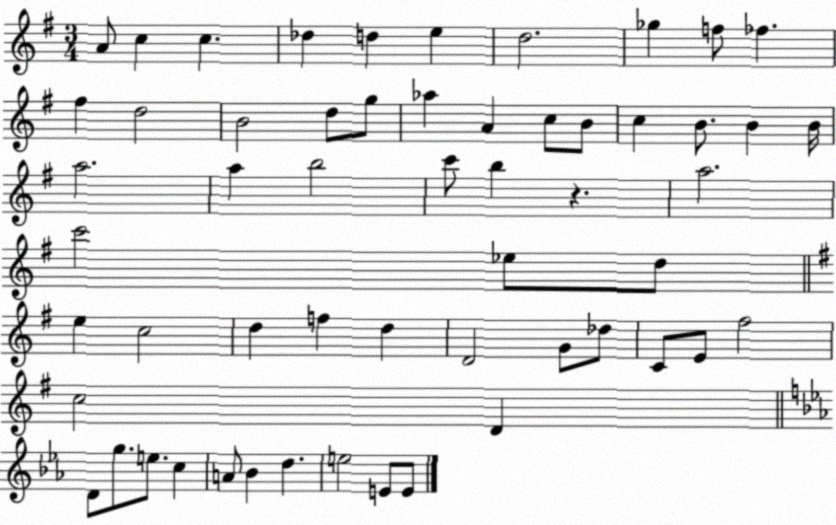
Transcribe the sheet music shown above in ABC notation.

X:1
T:
M:3/4
L:1/8
K:G
A c2 c3 | _d2 =d2 e2 | d6 | _g2 =f _f3 |
f2 d4 | B4 d g | _a2 =A2 c B | c2 B3/2 B2 B/2 |
a6 | a2 b4 | c' b2 z3 | a6 |
c'4 _e d ||
K:G
e2 c4 | d2 =f2 d2 | D4 G _d | C E f4 |
c4 D2 ||
K:Cm
D g3/2 =e3/2 c2 | =A B2 d3 | =e4 =E =E |]